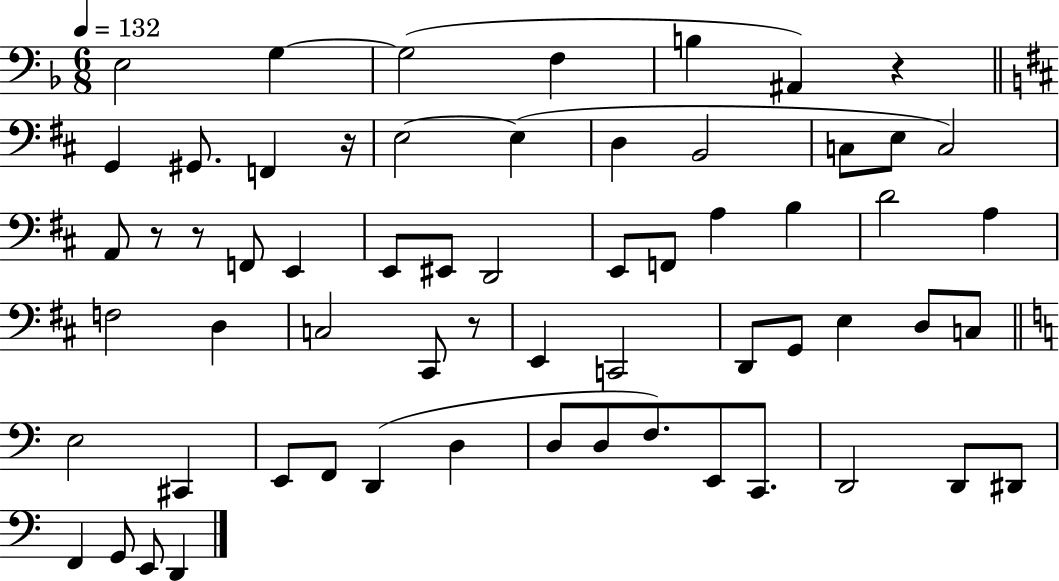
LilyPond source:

{
  \clef bass
  \numericTimeSignature
  \time 6/8
  \key f \major
  \tempo 4 = 132
  e2 g4~ | g2( f4 | b4 ais,4) r4 | \bar "||" \break \key d \major g,4 gis,8. f,4 r16 | e2~ e4( | d4 b,2 | c8 e8 c2) | \break a,8 r8 r8 f,8 e,4 | e,8 eis,8 d,2 | e,8 f,8 a4 b4 | d'2 a4 | \break f2 d4 | c2 cis,8 r8 | e,4 c,2 | d,8 g,8 e4 d8 c8 | \break \bar "||" \break \key c \major e2 cis,4 | e,8 f,8 d,4( d4 | d8 d8 f8.) e,8 c,8. | d,2 d,8 dis,8 | \break f,4 g,8 e,8 d,4 | \bar "|."
}